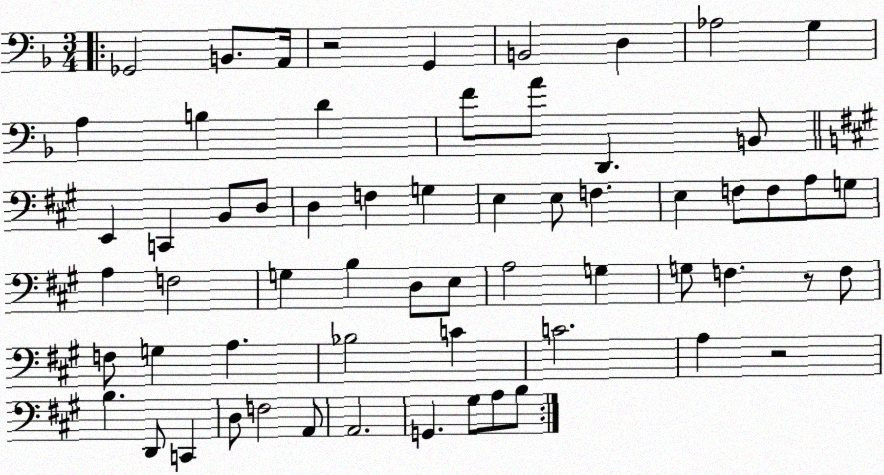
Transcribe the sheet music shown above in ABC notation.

X:1
T:
M:3/4
L:1/8
K:F clef=bass
|: _G,,4 =B,,3/2 A,,/2 | z4 G,,2 | =B,,4 D,2 | _A,4 G,2 |
A,2 =B,2 D2 | F A D,,3 =B,, ||
K:A clef=bass
E,,2 =C,,2 B,, D, | D,2 =F,2 =G,2 | E,2 E, =F,3 | E,2 =F, =F, A, =G, |
A,2 =F,4 | =G,2 B,2 D, E, | A,4 =G,2 | =G, =F,3 z =F, |
=F, =G,2 A,3 | _B,4 =C2 | =C6 | A,2 z4 |
B,3 D,, =C,,2 | D, =F,4 A,, | A,,6 | =G,,3 ^G, A, B, :|